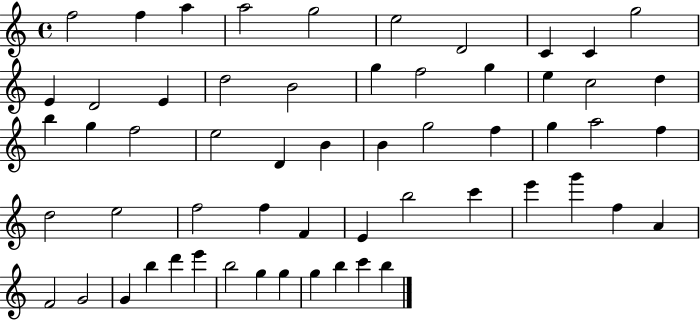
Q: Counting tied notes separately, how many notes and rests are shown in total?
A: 58